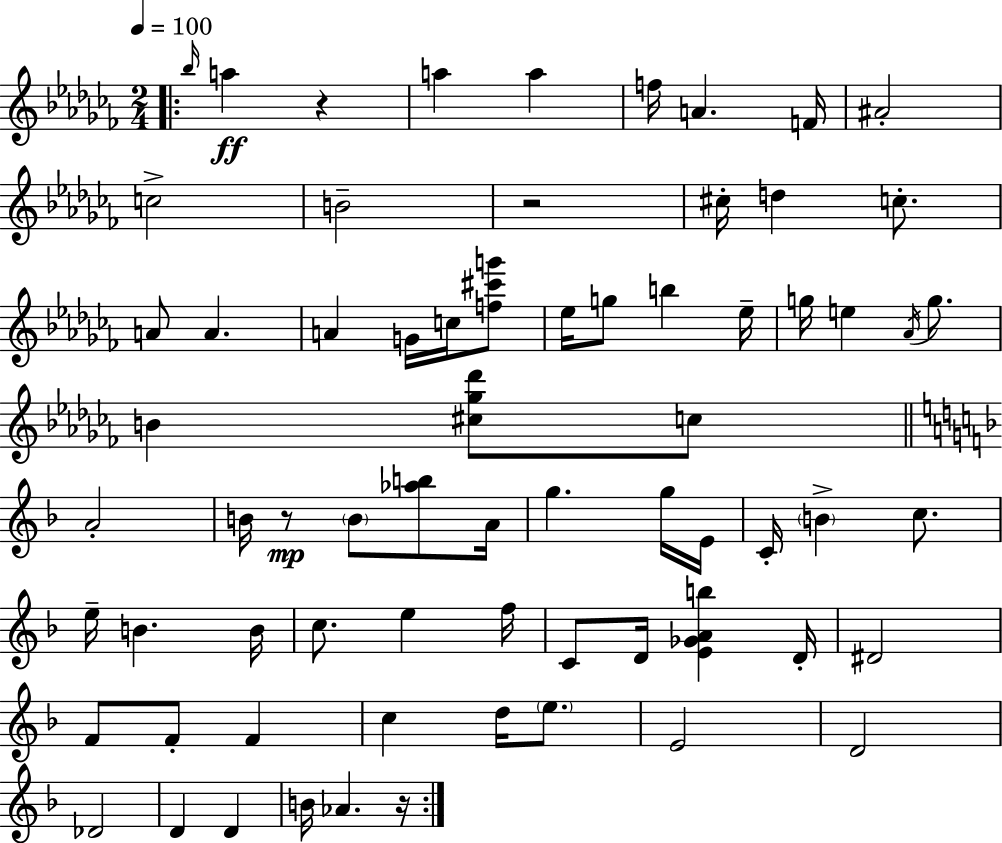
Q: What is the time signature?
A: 2/4